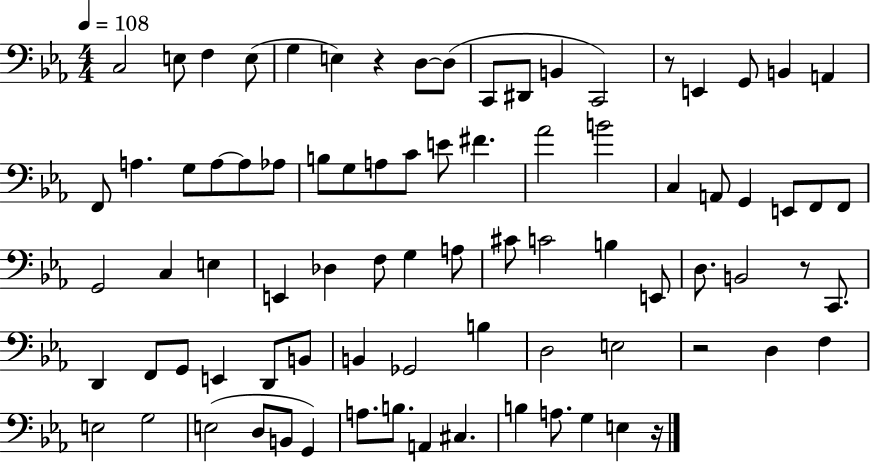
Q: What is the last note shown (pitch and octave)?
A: E3